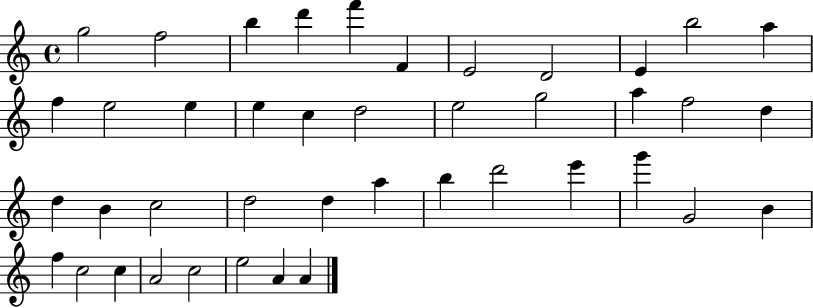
{
  \clef treble
  \time 4/4
  \defaultTimeSignature
  \key c \major
  g''2 f''2 | b''4 d'''4 f'''4 f'4 | e'2 d'2 | e'4 b''2 a''4 | \break f''4 e''2 e''4 | e''4 c''4 d''2 | e''2 g''2 | a''4 f''2 d''4 | \break d''4 b'4 c''2 | d''2 d''4 a''4 | b''4 d'''2 e'''4 | g'''4 g'2 b'4 | \break f''4 c''2 c''4 | a'2 c''2 | e''2 a'4 a'4 | \bar "|."
}